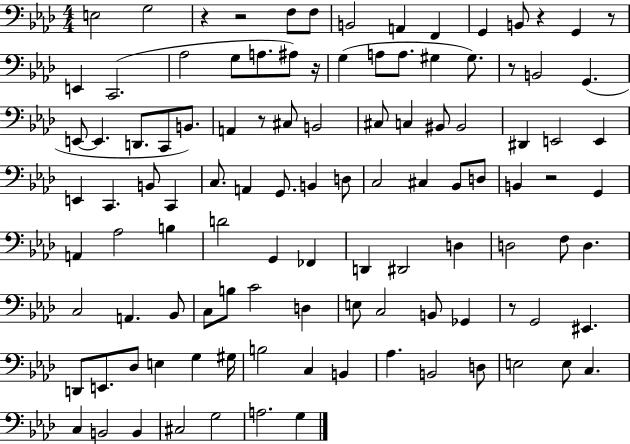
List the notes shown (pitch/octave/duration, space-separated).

E3/h G3/h R/q R/h F3/e F3/e B2/h A2/q F2/q G2/q B2/e R/q G2/q R/e E2/q C2/h. Ab3/h G3/e A3/e. A#3/e R/s G3/q A3/e A3/e. G#3/q G#3/e. R/e B2/h G2/q. E2/e E2/q. D2/e. C2/e B2/e. A2/q R/e C#3/e B2/h C#3/e C3/q B#2/e B#2/h D#2/q E2/h E2/q E2/q C2/q. B2/e C2/q C3/e. A2/q G2/e. B2/q D3/e C3/h C#3/q Bb2/e D3/e B2/q R/h G2/q A2/q Ab3/h B3/q D4/h G2/q Fb2/q D2/q D#2/h D3/q D3/h F3/e D3/q. C3/h A2/q. Bb2/e C3/e B3/e C4/h D3/q E3/e C3/h B2/e Gb2/q R/e G2/h E#2/q. D2/e E2/e. Db3/e E3/q G3/q G#3/s B3/h C3/q B2/q Ab3/q. B2/h D3/e E3/h E3/e C3/q. C3/q B2/h B2/q C#3/h G3/h A3/h. G3/q